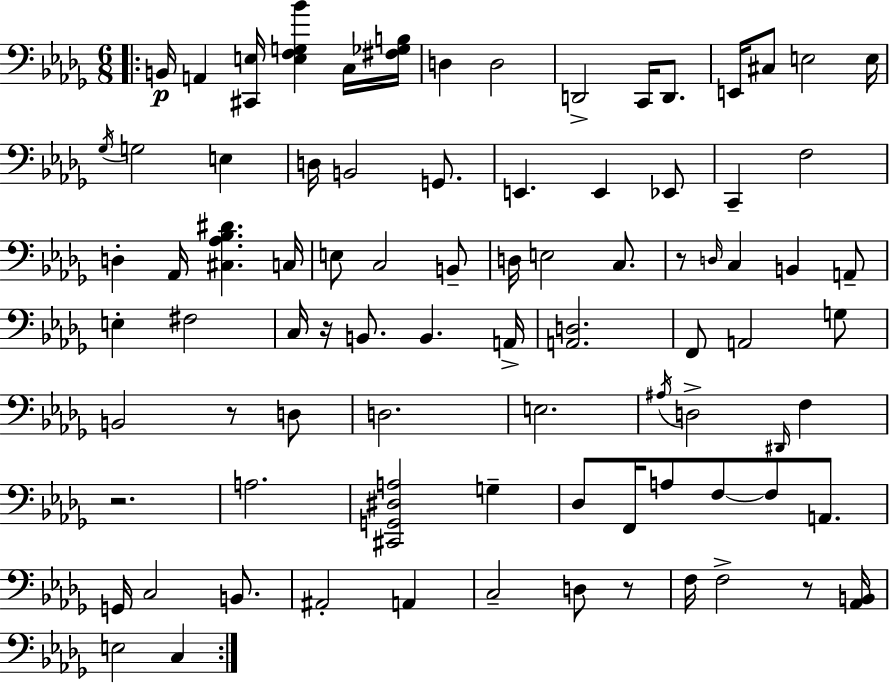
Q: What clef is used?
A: bass